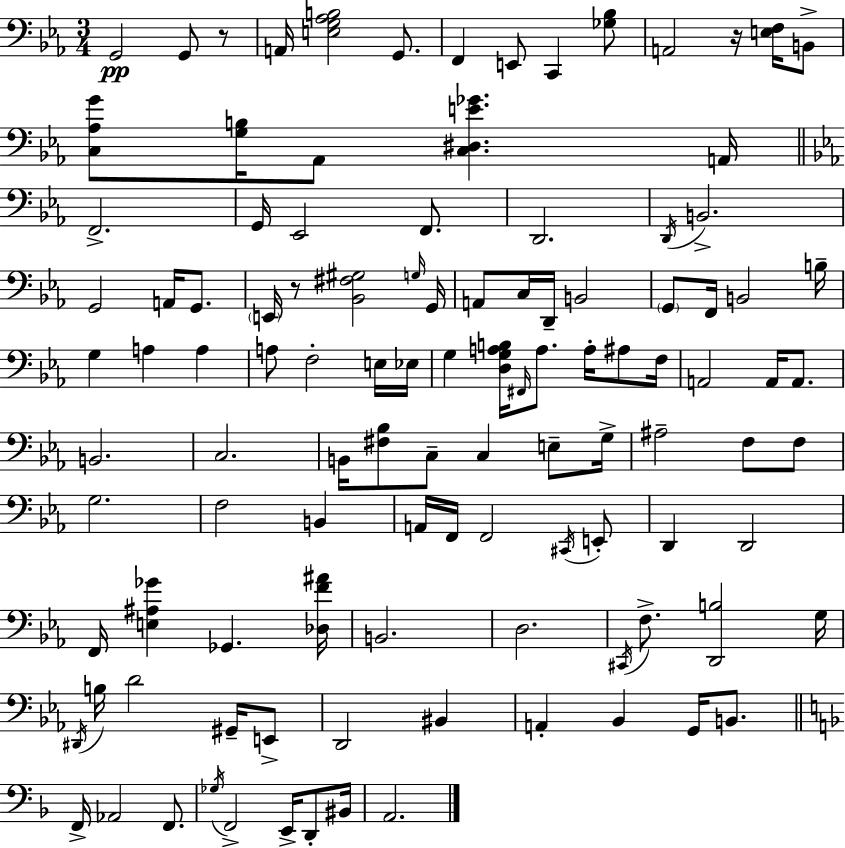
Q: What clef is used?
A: bass